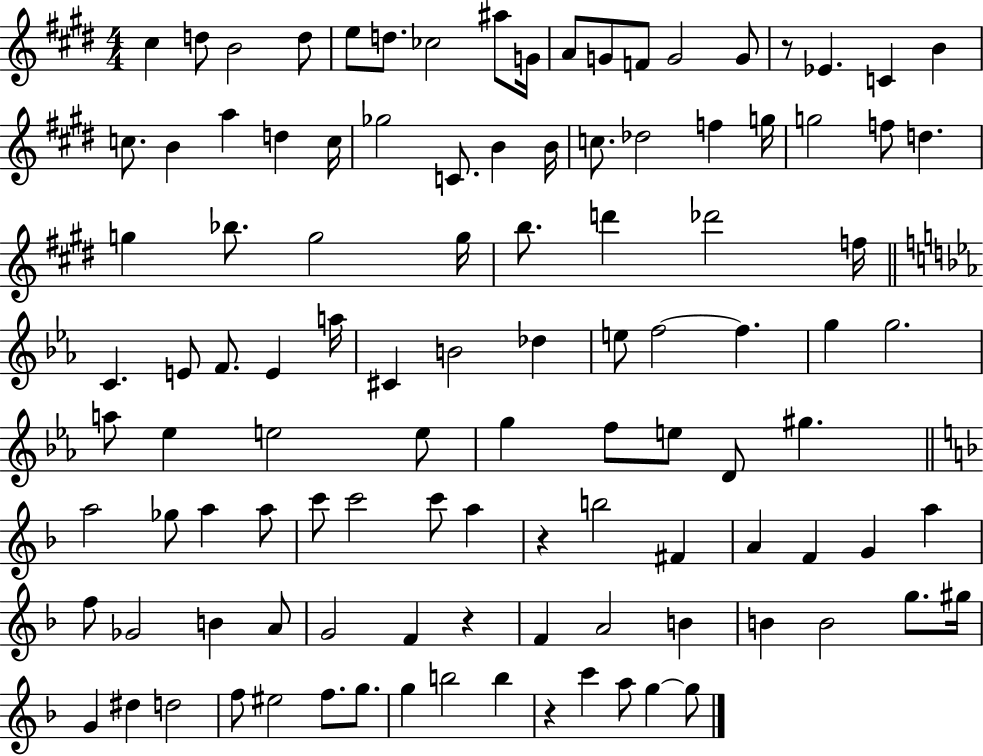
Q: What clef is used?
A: treble